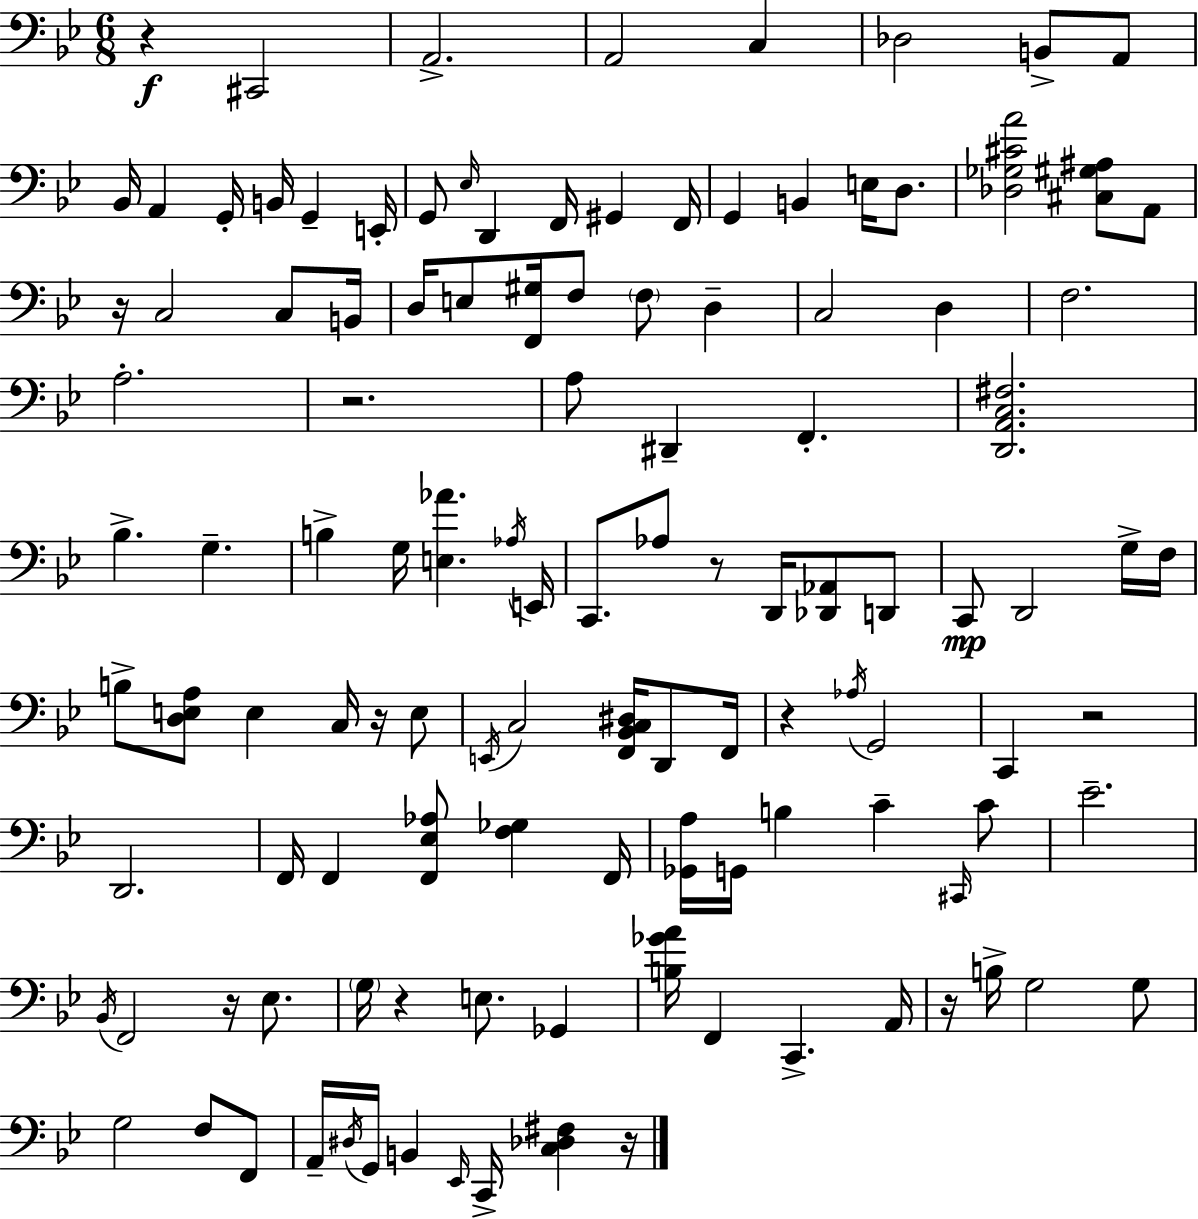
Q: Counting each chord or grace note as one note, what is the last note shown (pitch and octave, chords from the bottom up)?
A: [C3,Db3,F#3]